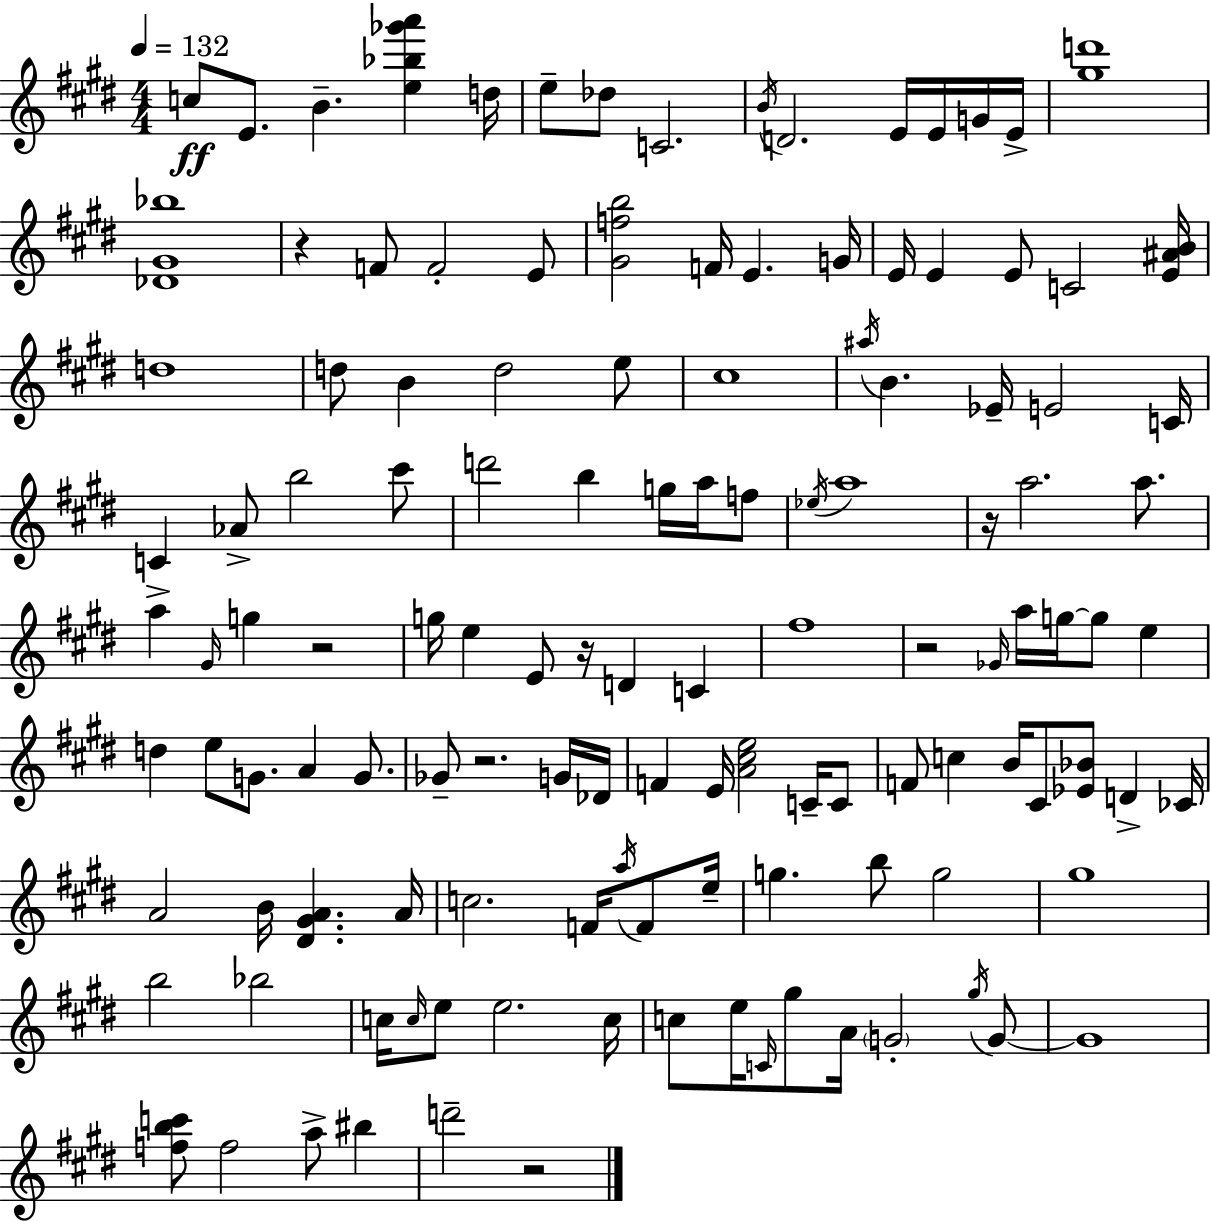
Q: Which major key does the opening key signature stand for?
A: E major